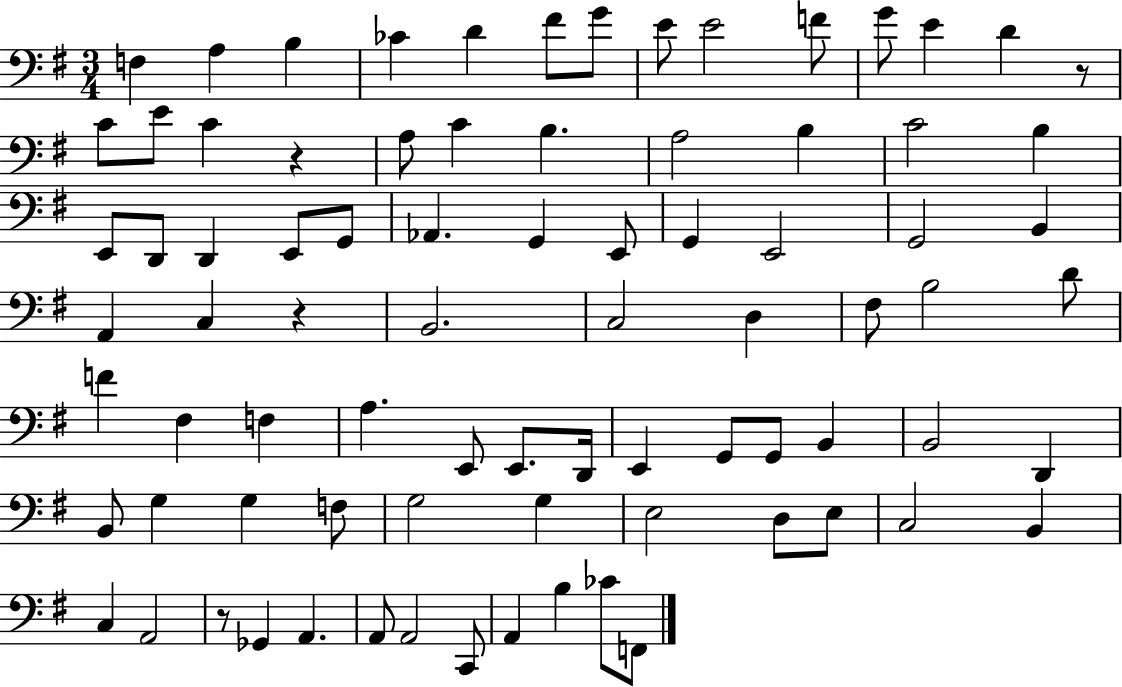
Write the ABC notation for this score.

X:1
T:
M:3/4
L:1/8
K:G clef=bass
=F,2 A,2 B,2 | _C2 D2 F G | E E4 =F | G E2 D2 z |
C E C2 z2 | A, C2 B,3 | A,4 B,2 | C4 B,2 |
E,, D,, D,,2 E,, G,, | _A,,3 G,,2 E,, | G,,2 E,,4 | G,,4 B,,2 |
A,,2 C,2 z2 | B,,6 | C,4 D,2 | F, B,4 D |
=F2 ^F,2 =F,2 | A,3 E,, E,,3/2 D,,/2 | E,,2 G,, G,, B,,2 | B,,4 D,,2 |
B,, G,2 G,2 =F, | G,4 G,2 | E,4 D, E, | C,4 B,,2 |
C,2 A,,4 | z _G,,2 A,,3 | A,, A,,4 C,, | A,,2 B,2 _C =F,, |]